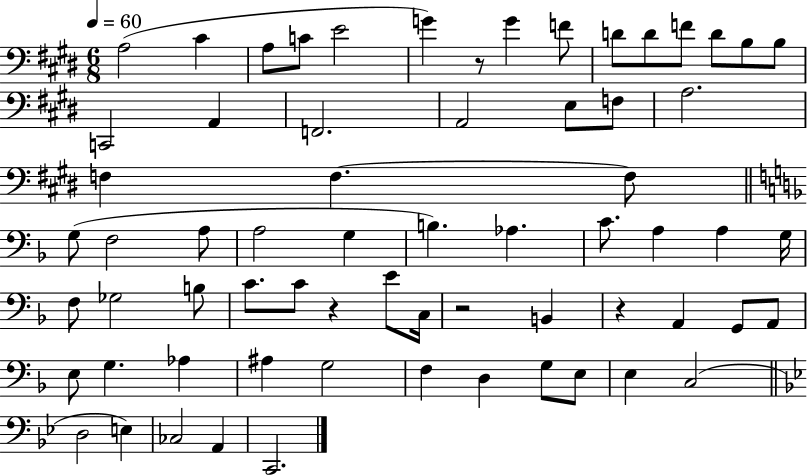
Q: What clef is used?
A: bass